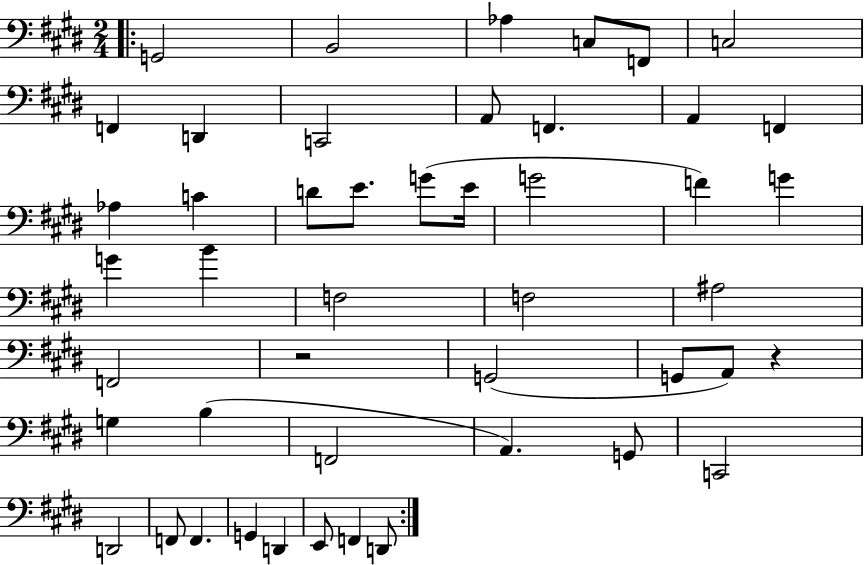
G2/h B2/h Ab3/q C3/e F2/e C3/h F2/q D2/q C2/h A2/e F2/q. A2/q F2/q Ab3/q C4/q D4/e E4/e. G4/e E4/s G4/h F4/q G4/q G4/q B4/q F3/h F3/h A#3/h F2/h R/h G2/h G2/e A2/e R/q G3/q B3/q F2/h A2/q. G2/e C2/h D2/h F2/e F2/q. G2/q D2/q E2/e F2/q D2/e